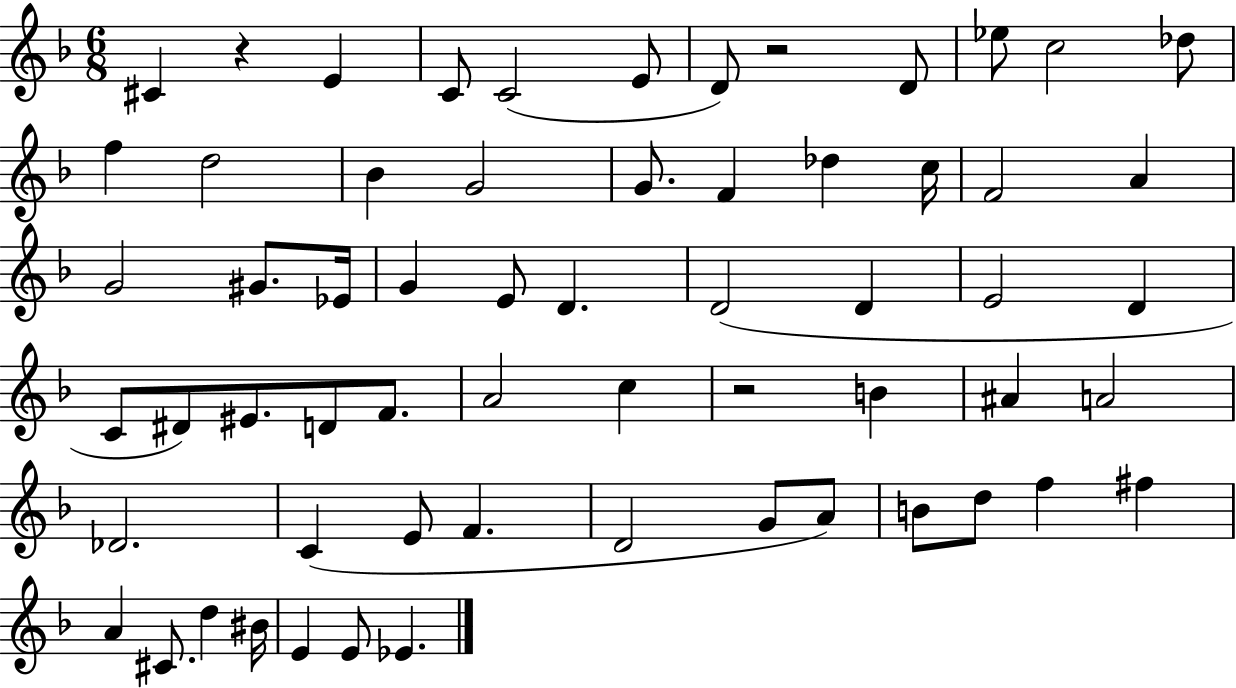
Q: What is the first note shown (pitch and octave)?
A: C#4